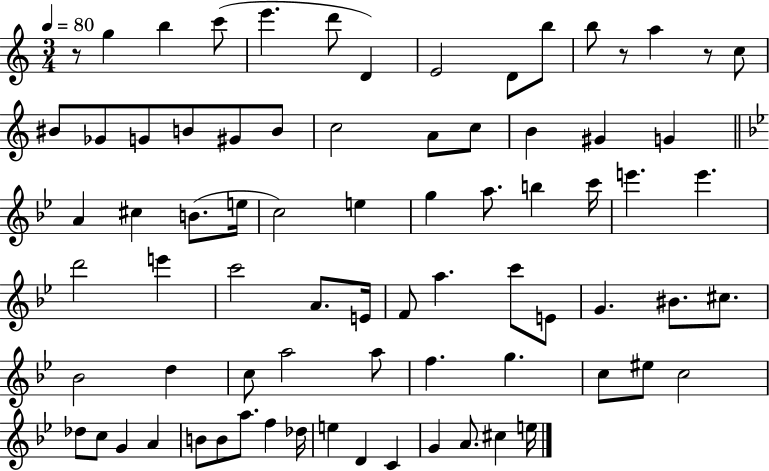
{
  \clef treble
  \numericTimeSignature
  \time 3/4
  \key c \major
  \tempo 4 = 80
  r8 g''4 b''4 c'''8( | e'''4. d'''8 d'4) | e'2 d'8 b''8 | b''8 r8 a''4 r8 c''8 | \break bis'8 ges'8 g'8 b'8 gis'8 b'8 | c''2 a'8 c''8 | b'4 gis'4 g'4 | \bar "||" \break \key g \minor a'4 cis''4 b'8.( e''16 | c''2) e''4 | g''4 a''8. b''4 c'''16 | e'''4. e'''4. | \break d'''2 e'''4 | c'''2 a'8. e'16 | f'8 a''4. c'''8 e'8 | g'4. bis'8. cis''8. | \break bes'2 d''4 | c''8 a''2 a''8 | f''4. g''4. | c''8 eis''8 c''2 | \break des''8 c''8 g'4 a'4 | b'8 b'8 a''8. f''4 des''16 | e''4 d'4 c'4 | g'4 a'8. cis''4 e''16 | \break \bar "|."
}